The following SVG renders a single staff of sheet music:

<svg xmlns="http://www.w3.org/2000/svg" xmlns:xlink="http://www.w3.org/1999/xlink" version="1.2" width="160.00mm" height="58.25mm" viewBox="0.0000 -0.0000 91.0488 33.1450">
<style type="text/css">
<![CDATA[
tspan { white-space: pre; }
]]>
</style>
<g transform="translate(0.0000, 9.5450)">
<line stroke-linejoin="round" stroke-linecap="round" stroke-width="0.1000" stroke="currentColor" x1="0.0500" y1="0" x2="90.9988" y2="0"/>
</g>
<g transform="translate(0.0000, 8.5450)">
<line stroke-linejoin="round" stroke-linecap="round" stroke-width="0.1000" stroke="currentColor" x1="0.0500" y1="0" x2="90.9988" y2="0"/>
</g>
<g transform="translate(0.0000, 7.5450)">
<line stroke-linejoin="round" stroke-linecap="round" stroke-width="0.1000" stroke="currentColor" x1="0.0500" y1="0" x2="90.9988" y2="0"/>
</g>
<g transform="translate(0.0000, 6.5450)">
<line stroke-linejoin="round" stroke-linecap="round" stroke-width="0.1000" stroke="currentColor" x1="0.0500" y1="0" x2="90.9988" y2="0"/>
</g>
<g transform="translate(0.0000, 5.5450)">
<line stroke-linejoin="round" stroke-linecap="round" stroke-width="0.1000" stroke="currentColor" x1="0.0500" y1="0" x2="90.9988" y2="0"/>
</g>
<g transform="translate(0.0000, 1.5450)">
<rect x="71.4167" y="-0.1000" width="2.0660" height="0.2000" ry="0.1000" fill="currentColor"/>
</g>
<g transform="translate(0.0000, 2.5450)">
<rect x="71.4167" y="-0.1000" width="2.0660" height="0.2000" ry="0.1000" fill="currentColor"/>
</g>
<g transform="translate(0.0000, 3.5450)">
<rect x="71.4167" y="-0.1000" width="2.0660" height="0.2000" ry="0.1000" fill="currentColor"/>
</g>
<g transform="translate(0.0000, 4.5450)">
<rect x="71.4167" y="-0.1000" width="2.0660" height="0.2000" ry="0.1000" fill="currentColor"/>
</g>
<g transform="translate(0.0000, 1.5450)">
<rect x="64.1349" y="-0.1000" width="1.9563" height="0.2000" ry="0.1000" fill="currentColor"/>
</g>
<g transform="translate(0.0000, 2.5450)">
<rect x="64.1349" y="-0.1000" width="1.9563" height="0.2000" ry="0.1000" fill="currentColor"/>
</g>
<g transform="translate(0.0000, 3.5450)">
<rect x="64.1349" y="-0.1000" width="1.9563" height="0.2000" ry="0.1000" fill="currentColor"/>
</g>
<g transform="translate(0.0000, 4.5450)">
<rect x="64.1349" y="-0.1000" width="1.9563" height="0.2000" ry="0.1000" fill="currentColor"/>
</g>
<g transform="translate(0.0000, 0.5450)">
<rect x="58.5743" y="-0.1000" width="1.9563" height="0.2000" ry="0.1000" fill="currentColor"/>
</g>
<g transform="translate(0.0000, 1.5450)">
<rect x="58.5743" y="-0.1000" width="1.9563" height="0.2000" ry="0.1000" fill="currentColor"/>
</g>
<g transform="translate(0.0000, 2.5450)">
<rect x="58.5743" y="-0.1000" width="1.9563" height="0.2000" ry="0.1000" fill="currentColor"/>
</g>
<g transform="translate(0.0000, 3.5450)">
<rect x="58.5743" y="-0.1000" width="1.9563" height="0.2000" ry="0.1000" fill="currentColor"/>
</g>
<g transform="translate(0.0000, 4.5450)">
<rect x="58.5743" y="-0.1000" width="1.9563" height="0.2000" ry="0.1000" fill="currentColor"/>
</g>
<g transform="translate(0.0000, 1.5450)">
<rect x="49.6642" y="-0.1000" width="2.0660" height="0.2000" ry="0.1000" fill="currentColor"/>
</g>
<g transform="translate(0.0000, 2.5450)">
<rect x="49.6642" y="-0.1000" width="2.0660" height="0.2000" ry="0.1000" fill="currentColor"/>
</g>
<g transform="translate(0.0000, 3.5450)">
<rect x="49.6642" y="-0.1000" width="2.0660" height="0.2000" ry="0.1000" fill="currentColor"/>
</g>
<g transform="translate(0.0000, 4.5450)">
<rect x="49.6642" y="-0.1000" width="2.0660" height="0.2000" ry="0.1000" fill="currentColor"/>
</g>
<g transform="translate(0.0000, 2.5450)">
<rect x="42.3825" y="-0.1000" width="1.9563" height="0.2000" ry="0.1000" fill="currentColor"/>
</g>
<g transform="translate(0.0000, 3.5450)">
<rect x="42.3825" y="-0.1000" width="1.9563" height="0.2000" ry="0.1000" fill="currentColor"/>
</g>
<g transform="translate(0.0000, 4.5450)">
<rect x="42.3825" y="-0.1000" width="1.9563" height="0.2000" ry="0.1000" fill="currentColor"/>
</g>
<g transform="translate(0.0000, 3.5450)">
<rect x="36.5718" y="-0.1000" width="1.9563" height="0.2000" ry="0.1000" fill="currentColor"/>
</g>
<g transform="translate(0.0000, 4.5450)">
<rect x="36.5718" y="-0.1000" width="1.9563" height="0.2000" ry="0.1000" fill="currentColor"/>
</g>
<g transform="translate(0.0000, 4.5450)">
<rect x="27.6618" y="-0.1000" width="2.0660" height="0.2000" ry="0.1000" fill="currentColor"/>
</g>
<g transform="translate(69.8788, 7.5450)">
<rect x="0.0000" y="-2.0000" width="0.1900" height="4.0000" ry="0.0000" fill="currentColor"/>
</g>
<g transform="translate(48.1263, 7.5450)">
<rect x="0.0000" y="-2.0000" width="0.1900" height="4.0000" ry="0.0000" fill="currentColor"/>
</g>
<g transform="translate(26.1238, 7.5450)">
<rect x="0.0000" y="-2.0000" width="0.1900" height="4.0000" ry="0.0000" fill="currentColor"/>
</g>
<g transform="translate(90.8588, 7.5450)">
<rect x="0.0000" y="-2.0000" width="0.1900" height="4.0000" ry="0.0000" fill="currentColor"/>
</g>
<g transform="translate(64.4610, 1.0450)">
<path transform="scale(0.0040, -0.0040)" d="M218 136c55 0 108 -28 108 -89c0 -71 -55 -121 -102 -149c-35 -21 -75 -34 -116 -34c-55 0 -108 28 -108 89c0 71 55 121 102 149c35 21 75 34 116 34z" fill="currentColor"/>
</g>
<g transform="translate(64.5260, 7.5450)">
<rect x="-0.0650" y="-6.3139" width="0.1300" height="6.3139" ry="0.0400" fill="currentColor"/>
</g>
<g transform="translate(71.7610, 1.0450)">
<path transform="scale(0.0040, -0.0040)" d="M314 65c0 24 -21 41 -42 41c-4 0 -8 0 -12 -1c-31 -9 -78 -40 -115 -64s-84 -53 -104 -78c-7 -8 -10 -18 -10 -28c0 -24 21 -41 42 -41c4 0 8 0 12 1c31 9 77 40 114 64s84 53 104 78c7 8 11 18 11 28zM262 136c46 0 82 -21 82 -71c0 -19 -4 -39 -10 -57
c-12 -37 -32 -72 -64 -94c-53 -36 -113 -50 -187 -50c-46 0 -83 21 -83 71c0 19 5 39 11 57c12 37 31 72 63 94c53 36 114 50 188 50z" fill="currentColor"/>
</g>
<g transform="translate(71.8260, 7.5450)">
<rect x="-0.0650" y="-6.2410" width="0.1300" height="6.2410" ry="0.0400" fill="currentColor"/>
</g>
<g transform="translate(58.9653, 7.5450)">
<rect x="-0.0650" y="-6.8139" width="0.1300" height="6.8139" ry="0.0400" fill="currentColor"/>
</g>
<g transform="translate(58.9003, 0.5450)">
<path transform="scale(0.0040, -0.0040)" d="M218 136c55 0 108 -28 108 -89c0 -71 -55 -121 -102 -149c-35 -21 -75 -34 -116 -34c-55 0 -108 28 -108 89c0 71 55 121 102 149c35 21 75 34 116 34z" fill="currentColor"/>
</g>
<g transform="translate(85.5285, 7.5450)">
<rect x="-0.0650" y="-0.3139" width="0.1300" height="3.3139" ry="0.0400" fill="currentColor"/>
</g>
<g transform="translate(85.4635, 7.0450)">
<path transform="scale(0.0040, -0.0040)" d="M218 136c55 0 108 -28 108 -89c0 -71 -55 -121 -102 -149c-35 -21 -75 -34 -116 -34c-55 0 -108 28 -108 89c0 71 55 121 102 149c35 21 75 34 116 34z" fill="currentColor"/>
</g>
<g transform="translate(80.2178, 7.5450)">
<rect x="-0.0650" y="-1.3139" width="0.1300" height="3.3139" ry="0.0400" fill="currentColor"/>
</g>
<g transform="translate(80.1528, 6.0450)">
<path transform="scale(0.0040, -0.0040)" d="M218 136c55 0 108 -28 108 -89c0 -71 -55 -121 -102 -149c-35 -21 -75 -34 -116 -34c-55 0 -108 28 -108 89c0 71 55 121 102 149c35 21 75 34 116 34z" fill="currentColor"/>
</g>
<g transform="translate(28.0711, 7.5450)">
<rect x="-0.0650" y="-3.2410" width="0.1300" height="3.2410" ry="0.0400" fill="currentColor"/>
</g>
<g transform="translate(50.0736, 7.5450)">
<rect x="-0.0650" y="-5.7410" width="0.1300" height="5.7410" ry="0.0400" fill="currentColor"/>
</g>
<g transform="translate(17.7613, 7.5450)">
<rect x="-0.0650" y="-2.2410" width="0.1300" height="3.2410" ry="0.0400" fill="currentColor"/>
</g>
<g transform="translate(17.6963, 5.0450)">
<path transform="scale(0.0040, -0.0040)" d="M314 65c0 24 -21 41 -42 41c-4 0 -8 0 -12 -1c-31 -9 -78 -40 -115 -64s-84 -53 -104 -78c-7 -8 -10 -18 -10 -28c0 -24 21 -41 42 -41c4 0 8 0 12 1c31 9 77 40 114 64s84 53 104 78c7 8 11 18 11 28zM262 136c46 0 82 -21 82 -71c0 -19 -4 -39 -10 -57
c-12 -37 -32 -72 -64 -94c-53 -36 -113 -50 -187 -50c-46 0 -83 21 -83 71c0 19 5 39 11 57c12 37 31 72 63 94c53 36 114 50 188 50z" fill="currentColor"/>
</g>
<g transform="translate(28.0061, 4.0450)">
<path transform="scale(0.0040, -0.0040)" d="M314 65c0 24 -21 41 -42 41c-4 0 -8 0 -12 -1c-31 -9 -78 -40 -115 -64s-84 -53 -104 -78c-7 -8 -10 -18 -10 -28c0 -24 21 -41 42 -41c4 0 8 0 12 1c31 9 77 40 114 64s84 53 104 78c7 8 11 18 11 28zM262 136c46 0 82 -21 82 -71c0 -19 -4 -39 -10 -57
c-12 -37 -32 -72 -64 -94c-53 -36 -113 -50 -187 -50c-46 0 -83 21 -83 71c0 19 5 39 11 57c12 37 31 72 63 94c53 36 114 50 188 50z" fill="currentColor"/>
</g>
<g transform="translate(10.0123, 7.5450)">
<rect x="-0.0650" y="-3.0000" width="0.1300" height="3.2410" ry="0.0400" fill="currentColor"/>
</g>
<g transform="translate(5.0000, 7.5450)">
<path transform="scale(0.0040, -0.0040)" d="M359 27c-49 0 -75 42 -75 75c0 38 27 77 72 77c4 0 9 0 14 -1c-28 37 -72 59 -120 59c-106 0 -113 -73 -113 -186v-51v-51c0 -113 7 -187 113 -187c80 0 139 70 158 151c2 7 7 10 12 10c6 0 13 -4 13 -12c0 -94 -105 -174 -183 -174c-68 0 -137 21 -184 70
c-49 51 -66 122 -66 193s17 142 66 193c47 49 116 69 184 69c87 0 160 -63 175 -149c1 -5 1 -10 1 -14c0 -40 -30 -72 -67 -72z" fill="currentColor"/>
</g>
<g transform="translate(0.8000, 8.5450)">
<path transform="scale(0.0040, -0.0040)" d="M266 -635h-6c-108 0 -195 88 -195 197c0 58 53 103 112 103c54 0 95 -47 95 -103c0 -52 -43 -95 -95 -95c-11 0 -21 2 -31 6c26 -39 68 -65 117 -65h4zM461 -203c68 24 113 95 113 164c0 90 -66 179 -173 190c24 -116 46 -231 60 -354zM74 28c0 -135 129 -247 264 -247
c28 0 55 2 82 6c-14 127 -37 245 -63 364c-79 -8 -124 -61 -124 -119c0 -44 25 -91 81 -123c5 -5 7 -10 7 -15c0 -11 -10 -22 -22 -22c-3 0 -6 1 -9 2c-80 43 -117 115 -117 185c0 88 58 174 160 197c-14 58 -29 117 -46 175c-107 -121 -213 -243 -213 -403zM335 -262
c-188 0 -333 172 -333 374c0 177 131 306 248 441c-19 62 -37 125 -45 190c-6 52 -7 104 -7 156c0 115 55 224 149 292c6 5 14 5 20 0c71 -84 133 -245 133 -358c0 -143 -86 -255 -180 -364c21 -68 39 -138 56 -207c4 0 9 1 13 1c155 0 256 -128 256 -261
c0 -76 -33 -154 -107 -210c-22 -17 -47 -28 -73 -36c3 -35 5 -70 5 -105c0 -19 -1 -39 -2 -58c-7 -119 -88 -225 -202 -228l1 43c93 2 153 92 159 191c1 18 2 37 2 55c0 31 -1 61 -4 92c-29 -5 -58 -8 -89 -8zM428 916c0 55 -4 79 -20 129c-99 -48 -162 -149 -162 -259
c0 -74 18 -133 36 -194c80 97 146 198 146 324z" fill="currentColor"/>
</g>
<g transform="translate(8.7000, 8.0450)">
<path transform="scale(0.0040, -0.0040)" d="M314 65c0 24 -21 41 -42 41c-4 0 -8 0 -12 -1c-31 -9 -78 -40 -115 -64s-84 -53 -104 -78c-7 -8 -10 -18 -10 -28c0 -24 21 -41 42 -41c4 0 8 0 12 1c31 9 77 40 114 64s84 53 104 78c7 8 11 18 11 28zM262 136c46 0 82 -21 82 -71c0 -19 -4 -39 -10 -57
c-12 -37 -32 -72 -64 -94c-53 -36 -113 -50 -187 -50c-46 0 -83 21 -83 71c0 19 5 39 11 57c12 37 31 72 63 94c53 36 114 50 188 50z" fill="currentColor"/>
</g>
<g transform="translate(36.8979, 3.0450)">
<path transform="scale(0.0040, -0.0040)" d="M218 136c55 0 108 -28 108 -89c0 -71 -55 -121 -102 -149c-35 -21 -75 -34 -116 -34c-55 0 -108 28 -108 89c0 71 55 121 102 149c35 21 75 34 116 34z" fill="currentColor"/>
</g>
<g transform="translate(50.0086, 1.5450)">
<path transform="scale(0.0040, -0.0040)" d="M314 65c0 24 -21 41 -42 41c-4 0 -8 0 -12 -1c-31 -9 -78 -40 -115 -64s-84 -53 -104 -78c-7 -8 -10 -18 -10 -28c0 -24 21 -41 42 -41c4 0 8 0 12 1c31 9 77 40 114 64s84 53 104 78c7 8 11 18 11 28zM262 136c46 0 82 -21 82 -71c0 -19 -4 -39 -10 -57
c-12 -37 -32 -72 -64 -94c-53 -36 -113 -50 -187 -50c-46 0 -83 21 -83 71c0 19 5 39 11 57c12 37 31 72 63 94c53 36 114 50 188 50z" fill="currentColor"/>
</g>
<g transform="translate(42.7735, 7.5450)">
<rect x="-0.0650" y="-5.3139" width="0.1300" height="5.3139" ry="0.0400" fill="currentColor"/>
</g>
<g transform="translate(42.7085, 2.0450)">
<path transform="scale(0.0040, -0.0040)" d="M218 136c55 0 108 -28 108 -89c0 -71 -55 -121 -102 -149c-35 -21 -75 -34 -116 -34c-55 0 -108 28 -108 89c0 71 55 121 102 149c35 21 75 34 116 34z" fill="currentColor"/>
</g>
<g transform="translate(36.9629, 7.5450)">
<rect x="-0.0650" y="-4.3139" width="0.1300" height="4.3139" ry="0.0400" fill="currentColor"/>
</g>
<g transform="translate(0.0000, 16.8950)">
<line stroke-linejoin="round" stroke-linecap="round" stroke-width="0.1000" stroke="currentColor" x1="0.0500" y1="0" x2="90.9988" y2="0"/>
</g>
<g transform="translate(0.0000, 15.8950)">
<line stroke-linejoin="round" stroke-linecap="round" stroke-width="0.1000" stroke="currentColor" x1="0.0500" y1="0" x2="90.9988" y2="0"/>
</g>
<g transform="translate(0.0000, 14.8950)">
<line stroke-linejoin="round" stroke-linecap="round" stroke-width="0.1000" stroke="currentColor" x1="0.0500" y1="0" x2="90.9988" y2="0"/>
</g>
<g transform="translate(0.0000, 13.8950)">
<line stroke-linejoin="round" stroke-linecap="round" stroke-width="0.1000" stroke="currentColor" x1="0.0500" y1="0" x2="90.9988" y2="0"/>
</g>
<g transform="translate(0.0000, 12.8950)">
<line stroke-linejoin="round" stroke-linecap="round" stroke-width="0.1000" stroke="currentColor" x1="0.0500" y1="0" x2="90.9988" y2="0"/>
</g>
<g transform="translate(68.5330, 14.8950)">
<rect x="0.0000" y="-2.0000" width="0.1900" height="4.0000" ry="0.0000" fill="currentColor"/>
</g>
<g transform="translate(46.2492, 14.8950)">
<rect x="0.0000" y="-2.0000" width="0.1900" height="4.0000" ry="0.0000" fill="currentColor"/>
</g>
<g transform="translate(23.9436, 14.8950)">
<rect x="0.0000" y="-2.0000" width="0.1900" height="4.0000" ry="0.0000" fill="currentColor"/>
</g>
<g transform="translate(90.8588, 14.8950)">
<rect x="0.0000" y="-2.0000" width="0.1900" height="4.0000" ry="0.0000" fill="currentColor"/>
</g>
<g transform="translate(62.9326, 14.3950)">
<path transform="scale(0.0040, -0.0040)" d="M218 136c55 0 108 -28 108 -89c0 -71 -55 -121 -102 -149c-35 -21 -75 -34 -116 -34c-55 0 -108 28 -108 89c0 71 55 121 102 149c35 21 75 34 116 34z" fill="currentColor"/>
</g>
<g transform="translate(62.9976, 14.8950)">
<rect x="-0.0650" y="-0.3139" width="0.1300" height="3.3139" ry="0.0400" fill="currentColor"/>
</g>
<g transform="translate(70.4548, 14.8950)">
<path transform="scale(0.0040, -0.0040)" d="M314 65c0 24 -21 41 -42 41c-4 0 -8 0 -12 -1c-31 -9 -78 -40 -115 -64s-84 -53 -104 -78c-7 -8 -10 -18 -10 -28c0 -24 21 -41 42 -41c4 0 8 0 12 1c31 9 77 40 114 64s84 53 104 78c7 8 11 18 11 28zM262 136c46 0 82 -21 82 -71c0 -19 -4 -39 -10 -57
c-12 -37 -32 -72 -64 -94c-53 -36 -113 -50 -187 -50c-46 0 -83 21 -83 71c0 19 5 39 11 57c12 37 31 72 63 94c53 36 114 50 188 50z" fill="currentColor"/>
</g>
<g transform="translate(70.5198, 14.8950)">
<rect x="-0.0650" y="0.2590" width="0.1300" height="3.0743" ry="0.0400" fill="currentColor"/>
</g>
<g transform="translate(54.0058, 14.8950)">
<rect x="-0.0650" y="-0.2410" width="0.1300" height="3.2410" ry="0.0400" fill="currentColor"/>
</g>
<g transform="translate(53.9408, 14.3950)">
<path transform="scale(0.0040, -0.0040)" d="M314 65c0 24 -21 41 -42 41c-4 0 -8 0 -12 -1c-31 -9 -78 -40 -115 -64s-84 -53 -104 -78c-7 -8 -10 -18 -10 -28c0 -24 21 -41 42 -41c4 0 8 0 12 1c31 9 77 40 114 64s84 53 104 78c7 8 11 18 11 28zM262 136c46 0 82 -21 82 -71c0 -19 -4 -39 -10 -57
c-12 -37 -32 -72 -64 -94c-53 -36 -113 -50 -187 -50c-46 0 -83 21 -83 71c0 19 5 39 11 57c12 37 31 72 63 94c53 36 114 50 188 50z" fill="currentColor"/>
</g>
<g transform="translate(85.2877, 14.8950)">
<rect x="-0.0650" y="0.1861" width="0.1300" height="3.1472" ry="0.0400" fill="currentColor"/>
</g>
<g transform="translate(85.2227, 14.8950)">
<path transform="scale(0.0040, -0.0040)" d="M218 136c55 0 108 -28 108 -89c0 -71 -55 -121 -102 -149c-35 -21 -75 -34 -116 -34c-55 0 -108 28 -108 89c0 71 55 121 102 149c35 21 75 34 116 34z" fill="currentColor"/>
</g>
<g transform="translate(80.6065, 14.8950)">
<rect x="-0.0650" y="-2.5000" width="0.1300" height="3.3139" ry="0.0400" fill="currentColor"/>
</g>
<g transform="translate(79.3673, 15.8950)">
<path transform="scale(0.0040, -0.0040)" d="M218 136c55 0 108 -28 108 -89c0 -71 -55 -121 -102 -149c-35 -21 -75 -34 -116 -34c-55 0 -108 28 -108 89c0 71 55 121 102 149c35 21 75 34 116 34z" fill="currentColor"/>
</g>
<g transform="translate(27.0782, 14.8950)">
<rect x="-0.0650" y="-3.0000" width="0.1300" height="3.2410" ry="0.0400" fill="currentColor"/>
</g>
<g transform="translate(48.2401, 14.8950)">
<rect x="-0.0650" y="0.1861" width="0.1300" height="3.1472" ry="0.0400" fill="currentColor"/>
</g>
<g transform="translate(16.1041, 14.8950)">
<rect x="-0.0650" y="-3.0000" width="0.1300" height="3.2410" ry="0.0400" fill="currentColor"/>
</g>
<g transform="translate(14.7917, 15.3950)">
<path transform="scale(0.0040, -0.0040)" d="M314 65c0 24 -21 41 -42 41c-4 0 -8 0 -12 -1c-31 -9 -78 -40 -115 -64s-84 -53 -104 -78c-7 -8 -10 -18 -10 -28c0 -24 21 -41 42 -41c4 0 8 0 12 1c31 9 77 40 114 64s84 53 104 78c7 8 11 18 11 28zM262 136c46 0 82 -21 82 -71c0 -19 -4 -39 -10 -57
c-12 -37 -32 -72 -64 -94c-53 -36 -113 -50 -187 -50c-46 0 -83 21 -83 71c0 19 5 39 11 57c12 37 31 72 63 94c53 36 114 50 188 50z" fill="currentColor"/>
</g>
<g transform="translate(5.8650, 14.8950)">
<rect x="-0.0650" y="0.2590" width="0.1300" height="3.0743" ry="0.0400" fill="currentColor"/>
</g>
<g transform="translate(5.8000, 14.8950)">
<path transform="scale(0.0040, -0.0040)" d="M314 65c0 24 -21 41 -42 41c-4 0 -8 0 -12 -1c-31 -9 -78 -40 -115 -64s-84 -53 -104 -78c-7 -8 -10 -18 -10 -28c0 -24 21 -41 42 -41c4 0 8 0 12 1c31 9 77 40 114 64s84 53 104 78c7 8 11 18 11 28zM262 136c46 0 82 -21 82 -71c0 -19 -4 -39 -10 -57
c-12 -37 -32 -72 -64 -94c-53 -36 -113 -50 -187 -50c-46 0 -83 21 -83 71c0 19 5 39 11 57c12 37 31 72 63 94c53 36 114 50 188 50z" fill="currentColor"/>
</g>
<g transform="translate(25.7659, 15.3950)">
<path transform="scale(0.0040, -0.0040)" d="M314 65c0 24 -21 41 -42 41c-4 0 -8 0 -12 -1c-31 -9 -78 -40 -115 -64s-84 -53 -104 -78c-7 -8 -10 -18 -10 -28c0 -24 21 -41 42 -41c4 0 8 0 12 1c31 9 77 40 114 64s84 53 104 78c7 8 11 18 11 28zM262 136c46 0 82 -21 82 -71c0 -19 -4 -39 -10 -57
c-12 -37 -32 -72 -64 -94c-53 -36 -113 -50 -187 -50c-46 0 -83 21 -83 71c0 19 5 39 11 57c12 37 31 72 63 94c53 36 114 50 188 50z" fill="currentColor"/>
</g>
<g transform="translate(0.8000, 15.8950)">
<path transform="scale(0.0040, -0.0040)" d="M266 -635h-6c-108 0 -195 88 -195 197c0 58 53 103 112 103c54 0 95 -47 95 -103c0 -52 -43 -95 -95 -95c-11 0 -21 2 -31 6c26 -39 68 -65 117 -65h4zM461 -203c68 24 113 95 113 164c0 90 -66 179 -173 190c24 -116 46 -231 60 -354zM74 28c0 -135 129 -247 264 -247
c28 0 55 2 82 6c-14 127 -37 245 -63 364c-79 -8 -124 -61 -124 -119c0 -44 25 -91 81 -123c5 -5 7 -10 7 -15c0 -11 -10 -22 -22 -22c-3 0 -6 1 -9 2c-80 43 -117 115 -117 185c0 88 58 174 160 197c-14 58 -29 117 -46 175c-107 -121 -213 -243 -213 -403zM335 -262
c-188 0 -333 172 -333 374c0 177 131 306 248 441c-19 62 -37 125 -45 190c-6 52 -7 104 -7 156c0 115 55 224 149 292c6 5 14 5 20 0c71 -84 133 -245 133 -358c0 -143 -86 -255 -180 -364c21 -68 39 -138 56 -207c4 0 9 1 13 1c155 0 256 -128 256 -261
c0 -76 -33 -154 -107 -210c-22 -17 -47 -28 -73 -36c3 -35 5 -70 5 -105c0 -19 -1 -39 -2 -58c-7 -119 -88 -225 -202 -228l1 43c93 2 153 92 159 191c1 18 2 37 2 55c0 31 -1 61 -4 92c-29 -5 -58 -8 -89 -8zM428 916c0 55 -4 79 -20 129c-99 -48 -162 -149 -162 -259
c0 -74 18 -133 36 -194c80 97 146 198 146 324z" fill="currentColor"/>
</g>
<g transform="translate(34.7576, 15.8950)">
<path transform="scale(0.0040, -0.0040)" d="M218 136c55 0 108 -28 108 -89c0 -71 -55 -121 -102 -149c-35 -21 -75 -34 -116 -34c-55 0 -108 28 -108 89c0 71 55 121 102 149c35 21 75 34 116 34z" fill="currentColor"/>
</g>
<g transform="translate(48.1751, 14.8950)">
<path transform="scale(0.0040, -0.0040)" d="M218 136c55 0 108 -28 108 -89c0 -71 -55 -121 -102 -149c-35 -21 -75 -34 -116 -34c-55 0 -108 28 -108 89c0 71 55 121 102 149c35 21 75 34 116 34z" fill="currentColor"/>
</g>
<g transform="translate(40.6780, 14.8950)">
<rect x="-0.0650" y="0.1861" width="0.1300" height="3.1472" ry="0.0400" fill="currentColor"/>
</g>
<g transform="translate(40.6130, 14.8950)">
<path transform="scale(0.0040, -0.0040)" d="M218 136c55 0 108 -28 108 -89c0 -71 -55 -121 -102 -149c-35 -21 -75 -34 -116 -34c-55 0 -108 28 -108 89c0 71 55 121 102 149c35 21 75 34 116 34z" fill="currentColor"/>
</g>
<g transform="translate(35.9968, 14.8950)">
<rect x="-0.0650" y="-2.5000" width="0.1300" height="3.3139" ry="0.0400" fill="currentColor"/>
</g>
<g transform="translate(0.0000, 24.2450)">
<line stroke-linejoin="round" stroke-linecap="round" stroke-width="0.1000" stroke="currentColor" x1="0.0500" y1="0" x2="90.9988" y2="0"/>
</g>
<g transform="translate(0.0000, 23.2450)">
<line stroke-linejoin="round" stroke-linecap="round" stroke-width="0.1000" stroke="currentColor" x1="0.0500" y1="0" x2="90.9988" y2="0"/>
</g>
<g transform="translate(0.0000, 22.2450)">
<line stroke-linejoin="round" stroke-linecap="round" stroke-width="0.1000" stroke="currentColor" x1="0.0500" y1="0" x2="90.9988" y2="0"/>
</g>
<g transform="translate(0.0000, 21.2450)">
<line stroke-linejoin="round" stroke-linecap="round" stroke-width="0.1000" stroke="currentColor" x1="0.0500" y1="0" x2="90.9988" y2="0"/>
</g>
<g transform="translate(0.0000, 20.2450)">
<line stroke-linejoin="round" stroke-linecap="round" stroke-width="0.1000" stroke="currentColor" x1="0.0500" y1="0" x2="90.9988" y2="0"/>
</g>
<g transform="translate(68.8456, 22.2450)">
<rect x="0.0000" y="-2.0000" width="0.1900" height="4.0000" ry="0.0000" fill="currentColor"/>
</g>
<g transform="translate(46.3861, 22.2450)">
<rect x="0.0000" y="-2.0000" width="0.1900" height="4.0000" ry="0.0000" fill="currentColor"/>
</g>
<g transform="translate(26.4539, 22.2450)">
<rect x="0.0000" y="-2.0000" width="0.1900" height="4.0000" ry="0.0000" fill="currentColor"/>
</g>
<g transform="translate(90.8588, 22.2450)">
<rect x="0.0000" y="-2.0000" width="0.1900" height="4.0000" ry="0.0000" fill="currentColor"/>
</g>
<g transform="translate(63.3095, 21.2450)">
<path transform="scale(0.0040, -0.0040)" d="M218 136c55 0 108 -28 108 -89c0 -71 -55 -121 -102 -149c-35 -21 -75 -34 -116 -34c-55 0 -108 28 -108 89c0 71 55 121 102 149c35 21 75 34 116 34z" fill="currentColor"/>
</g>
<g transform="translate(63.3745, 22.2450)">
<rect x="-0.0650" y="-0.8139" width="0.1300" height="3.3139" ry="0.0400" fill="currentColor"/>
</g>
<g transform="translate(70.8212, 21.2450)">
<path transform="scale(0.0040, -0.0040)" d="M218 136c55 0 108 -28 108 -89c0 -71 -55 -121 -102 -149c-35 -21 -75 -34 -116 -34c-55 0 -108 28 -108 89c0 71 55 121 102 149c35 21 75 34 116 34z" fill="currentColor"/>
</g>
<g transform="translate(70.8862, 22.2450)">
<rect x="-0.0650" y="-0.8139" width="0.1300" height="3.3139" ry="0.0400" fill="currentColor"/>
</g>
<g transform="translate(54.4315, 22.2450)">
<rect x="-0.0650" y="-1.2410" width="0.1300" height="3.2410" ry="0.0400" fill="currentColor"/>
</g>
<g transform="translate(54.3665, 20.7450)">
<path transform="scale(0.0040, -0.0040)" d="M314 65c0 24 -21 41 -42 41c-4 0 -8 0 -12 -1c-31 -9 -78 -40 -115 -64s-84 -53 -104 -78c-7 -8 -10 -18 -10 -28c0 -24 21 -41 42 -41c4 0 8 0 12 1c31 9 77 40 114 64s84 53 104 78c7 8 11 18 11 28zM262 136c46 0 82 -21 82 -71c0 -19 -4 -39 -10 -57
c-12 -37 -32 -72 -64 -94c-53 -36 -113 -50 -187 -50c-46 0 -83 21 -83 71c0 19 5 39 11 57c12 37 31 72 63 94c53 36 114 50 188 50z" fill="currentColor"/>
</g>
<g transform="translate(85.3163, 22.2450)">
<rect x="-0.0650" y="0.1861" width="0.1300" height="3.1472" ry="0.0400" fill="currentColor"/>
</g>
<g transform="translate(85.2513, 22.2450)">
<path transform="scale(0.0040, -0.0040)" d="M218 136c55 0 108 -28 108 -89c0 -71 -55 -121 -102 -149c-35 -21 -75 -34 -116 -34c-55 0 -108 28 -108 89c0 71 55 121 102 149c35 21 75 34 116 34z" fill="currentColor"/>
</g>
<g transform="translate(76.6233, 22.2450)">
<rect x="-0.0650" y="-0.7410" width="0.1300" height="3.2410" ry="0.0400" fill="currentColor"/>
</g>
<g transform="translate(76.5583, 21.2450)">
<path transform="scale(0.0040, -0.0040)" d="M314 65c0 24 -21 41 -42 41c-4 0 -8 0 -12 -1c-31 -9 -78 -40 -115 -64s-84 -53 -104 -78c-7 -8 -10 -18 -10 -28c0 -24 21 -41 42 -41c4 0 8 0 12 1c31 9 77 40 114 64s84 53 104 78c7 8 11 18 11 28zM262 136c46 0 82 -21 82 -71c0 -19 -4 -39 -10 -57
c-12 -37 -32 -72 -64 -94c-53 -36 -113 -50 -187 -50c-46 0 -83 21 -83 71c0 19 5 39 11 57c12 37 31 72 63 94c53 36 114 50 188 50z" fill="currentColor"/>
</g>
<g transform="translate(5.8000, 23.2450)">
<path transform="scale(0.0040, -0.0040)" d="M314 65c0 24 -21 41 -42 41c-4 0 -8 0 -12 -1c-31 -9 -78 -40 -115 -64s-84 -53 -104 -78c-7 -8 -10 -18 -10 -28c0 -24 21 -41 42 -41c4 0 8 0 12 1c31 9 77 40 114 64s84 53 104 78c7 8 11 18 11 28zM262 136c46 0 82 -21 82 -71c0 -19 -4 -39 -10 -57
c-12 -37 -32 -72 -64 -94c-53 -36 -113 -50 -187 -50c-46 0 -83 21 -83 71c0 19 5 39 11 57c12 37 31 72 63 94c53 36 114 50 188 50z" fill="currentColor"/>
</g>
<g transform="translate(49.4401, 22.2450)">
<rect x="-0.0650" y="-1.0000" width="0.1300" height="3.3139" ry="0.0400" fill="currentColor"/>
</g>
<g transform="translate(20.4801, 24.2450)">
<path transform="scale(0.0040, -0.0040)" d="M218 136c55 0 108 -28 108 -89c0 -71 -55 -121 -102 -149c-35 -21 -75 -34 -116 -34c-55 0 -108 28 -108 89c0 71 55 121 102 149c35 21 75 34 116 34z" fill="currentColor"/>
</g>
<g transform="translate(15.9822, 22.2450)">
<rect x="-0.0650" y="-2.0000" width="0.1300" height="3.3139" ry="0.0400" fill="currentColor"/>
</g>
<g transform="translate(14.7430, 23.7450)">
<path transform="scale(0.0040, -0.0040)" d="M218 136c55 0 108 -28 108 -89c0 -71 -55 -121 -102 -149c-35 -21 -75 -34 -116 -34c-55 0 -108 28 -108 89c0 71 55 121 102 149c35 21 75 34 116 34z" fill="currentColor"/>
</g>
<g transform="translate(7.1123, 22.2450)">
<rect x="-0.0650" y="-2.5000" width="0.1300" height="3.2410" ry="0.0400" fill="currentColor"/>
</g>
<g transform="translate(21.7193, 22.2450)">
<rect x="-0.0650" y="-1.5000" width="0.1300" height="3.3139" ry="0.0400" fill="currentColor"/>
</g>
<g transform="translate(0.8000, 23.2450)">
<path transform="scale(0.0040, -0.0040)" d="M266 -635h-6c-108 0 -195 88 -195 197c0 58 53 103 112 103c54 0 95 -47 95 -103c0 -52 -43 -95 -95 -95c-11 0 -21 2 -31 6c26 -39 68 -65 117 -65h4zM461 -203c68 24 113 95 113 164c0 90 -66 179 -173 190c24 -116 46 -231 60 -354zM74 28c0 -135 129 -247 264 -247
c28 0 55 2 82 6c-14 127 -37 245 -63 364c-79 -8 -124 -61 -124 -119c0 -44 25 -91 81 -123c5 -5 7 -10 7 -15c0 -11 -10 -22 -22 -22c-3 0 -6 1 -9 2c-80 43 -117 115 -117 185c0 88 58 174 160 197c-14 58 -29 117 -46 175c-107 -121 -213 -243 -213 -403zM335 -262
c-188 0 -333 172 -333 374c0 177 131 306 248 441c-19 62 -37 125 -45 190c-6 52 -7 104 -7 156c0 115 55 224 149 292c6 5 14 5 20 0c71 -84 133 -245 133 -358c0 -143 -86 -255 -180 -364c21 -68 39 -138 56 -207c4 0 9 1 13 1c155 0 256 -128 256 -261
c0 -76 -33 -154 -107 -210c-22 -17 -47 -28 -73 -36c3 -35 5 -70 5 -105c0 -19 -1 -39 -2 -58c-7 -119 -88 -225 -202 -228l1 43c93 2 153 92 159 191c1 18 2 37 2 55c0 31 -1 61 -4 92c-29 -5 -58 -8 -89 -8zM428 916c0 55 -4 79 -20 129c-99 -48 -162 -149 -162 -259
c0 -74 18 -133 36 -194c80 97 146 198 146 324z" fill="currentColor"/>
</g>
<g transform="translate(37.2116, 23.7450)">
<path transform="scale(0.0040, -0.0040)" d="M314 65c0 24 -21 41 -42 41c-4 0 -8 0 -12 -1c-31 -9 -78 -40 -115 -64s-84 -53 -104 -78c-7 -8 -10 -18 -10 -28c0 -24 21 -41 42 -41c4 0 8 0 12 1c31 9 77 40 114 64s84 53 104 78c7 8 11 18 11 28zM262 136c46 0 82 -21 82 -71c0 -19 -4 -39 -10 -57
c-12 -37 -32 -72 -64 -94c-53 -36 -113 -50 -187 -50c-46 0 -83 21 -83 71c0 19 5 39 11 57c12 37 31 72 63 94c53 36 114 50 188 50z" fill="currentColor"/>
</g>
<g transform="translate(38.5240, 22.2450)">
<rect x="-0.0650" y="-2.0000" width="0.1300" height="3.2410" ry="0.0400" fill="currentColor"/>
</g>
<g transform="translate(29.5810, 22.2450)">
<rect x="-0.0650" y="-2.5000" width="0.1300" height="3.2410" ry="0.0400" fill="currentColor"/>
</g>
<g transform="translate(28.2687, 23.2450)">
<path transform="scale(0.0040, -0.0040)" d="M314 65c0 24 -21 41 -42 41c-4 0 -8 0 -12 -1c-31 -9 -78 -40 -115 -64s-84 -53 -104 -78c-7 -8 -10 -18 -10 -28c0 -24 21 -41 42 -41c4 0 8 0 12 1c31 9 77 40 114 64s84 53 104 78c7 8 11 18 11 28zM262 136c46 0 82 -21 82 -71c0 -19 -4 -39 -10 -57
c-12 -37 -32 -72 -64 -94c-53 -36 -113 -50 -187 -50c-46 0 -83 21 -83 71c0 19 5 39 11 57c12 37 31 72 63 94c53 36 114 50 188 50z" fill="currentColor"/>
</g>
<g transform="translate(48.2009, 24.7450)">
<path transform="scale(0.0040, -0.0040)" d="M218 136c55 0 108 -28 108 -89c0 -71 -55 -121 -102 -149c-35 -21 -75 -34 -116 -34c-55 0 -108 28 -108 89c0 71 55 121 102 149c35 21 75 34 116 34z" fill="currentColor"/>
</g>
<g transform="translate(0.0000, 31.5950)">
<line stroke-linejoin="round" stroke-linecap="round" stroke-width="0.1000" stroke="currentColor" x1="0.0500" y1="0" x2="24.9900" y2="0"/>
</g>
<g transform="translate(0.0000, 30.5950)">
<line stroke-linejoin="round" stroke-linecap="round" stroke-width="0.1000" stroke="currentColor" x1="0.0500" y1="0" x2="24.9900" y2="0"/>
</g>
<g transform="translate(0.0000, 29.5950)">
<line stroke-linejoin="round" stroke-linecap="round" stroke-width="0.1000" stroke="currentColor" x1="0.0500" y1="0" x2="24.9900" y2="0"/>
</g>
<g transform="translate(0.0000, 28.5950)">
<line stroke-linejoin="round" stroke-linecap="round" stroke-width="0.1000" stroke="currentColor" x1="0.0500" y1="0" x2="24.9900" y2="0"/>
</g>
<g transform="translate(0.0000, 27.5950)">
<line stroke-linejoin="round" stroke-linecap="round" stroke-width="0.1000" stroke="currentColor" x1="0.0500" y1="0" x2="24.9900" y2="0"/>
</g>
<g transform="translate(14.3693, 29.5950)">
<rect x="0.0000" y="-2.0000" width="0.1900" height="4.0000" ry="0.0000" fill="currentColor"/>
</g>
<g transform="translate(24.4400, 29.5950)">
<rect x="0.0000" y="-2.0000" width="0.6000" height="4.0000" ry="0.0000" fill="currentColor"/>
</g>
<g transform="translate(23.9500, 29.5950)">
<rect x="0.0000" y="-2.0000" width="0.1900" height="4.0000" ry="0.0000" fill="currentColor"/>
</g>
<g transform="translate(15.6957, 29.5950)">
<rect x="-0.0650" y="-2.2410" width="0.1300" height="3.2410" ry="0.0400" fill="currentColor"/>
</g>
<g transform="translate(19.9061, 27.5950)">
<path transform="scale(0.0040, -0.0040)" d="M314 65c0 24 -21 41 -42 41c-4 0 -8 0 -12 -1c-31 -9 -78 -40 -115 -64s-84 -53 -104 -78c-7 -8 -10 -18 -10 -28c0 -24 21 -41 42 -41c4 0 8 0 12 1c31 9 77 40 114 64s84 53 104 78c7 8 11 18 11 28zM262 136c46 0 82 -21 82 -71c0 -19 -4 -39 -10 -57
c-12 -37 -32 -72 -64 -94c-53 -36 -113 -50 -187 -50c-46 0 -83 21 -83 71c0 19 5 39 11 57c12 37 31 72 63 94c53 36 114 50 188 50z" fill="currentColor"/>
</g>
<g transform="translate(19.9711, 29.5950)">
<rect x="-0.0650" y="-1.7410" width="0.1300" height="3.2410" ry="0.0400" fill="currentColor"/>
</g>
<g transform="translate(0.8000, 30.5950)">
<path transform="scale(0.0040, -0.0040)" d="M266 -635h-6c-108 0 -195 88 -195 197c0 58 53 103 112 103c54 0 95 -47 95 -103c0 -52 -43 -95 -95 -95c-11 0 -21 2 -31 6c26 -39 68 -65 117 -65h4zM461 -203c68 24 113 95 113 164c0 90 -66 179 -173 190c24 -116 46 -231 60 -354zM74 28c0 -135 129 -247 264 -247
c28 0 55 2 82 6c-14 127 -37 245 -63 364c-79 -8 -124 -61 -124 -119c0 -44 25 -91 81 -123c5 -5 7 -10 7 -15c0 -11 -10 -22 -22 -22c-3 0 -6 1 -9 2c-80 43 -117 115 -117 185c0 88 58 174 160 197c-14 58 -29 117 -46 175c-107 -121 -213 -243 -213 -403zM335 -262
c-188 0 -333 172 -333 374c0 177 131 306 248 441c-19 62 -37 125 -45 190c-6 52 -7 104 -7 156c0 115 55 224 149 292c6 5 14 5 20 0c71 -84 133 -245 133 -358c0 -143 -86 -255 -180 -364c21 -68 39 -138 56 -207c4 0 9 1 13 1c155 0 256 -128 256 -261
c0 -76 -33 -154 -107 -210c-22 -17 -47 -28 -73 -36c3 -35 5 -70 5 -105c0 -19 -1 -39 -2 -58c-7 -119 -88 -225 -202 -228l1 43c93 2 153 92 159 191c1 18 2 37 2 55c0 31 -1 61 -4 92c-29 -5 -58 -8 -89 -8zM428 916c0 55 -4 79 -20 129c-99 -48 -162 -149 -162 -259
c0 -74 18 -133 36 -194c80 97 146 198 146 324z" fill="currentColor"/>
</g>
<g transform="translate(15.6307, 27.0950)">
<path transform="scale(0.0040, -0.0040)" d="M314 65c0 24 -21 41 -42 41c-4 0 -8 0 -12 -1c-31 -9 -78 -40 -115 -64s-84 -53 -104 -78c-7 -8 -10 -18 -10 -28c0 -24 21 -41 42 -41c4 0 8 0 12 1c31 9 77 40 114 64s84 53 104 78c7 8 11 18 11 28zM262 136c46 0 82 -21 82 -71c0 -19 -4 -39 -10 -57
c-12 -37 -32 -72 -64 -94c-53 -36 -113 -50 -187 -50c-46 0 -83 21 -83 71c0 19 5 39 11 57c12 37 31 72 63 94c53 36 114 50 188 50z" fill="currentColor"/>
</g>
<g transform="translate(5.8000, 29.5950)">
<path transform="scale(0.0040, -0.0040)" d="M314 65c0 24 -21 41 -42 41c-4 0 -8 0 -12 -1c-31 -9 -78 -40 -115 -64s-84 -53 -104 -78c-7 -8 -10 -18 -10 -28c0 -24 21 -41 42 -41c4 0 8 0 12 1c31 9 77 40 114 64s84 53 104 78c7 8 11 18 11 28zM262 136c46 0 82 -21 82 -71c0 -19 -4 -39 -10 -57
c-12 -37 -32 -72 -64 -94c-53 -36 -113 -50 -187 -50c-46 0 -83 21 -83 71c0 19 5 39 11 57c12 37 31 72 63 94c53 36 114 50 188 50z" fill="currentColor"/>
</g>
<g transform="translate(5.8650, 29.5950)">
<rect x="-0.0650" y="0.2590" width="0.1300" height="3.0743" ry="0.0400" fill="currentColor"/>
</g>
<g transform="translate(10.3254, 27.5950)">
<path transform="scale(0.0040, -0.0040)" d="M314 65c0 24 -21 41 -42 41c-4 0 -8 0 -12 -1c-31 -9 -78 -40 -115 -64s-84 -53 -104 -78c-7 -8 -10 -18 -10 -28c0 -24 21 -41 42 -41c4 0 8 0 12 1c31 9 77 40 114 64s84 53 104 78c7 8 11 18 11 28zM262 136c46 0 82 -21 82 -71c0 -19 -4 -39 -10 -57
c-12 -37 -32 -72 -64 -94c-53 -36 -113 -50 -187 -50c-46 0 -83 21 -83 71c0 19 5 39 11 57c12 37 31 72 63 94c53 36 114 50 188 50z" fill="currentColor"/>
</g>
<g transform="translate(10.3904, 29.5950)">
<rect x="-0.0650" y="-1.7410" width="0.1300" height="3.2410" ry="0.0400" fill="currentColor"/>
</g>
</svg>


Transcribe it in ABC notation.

X:1
T:
M:C
L:1/8
K:C
A4 g4 | b4 d'2 f'2 | g'4 b'2 a'2 | a'4 e2 c2 |
B4 A4 | A4 G2 B2 | B2 c4 c2 | B4 G2 B2 |
G4 F2 E2 | G4 F4 | D2 e4 d2 | d2 d4 B2 |
B4 f4 | g4 f4 |]